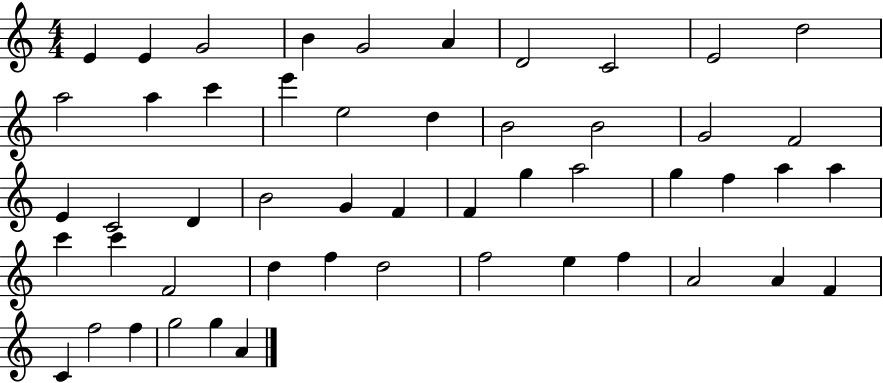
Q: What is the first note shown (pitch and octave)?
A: E4